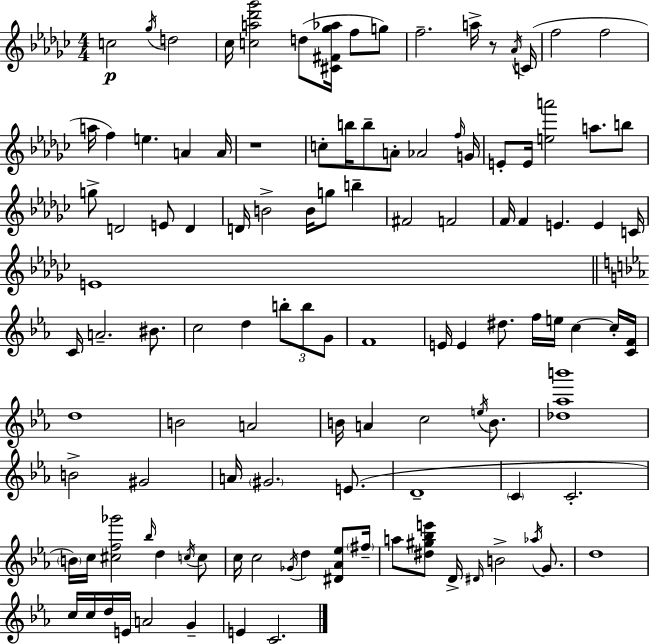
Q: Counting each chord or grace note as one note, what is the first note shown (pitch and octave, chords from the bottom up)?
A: C5